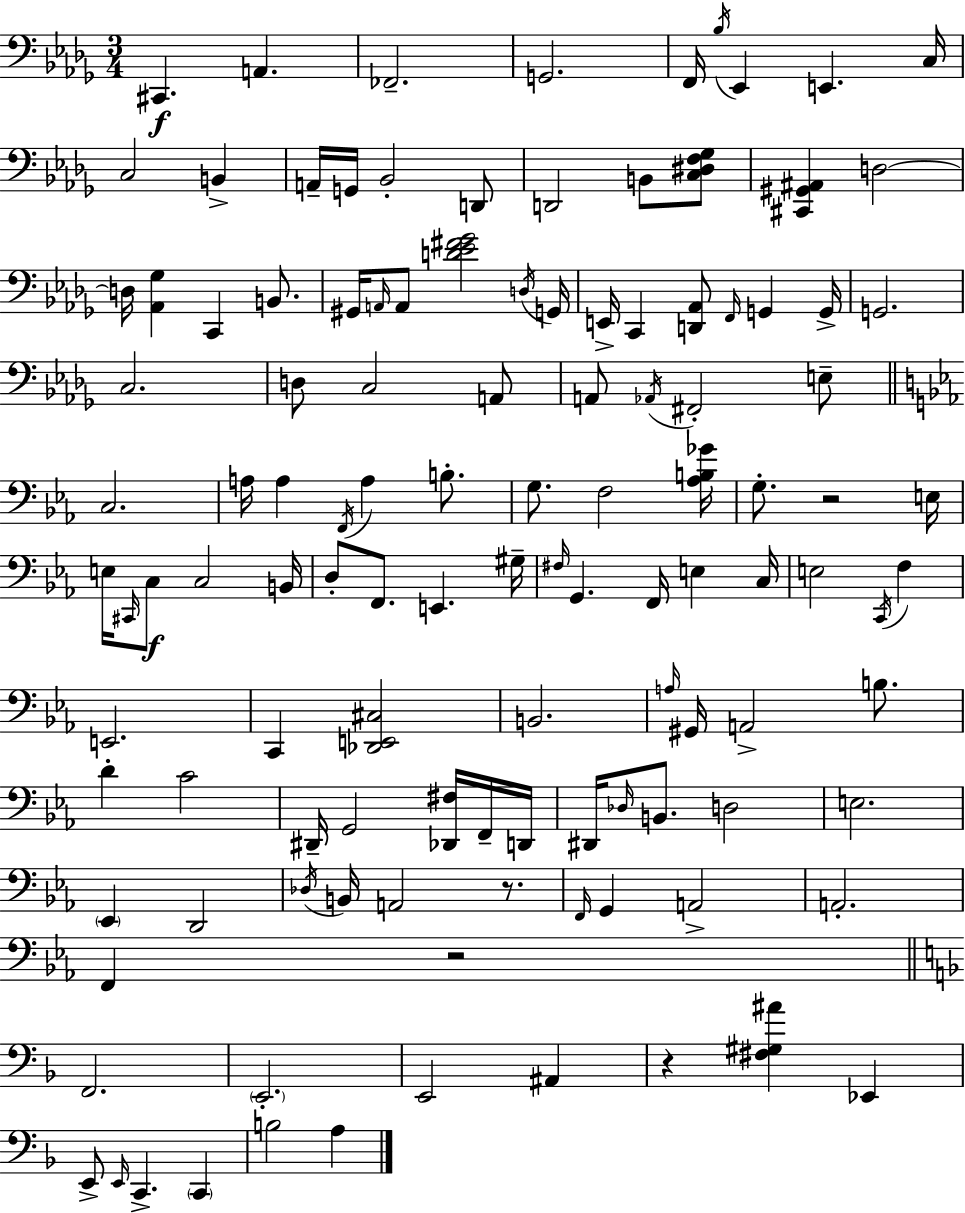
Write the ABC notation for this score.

X:1
T:
M:3/4
L:1/8
K:Bbm clef=bass
!f!^C,,3 =A,,3 | !tenuto!_F,,6 | =G,,6 | F,,/2 {/B,/2} E,,2 =E,,3 C,/2 |
C,4 !accent!=B,,2 | !tenuto!=A,,/2 =G,,/2 .B,,4 =D,, | =D,,4 =B,, [C,^D,F,G,] | [^C,,^G,,^A,,]2 =D,4- |
=D,/2 [A,,G,]2 C,,2 =B,,3/2 | ^G,,/2 {=A,,/2} =A,, [=DE^F_G]4 {/=D,/2} =G,,/2 | !accent!=E,,/2 C,,2 [=D,,A,,] {F,,/2} =G,,2 !accent!=G,,/2 | =G,,6 |
C,6 | =D, C,4 =A,, | =A,, {/_A,,/2} .^F,,4 !tenuto!=E, ||
K:Cm clef=bass
C,6 | =A,/2 =A,2 {/F,,/2} =A,2 .=B,3/2 | G,3/2 F,4 [A,=B,_G]/2 | .G,3/2 z4 =E,/2 |
=E,/2 {^C,,/2} !f!=C, =C,4 =B,,/2 | .D, F,,3/2 =E,,3 !tenuto!^G,/2 | {^F,/2} G,,3 =F,,/2 =E,2 C,/2 | =E,4 {/C,,/2} F,2 |
=E,,6 | C,,2 [_D,,=E,,^C,]4 | =B,,6 | {=A,/2} ^G,,/2 !accent!=A,,4 =B,3/2 |
.D2 C4 | !tenuto!^D,,/2 G,,4 [_D,,^F,]/2 !tenuto!=F,,/2 =D,,/2 | ^D,,/2 {_D,/2} =B,,3/2 =D,4 | =E,6 |
E,,2 D,,4 | {/_D,/2} =B,,/2 =A,,4 z3/2 | {F,,/2} G,,2 !accent!=A,,4 | .=A,,6 |
F,,2 z4 ||
K:Dm clef=bass
F,,6 | .E,,6 | E,,4 ^A,,2 | z2 [^F,^G,^A]2 _E,,2 |
!accent!E,, {E,,/2} !accent!C,,3 C,,2 | =B,4 A,2 |]